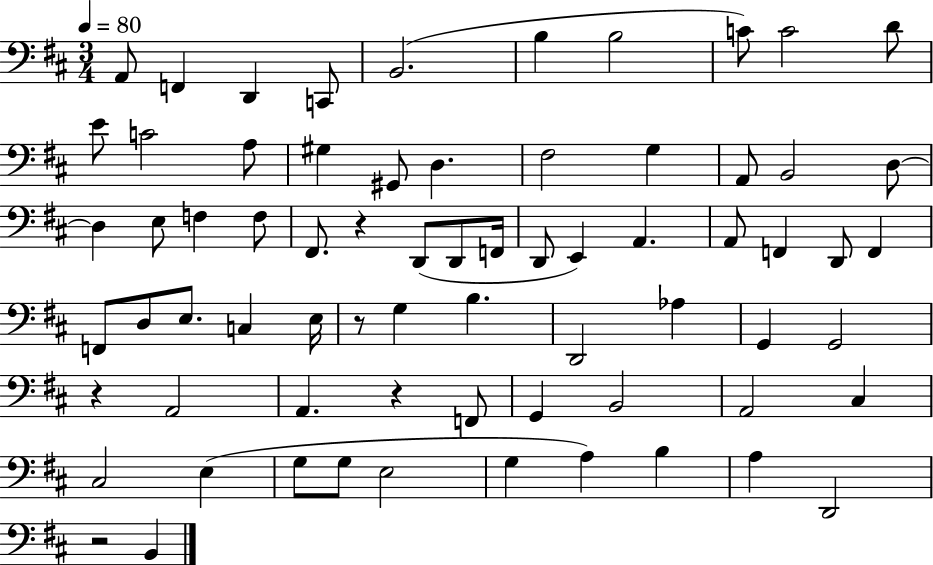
{
  \clef bass
  \numericTimeSignature
  \time 3/4
  \key d \major
  \tempo 4 = 80
  a,8 f,4 d,4 c,8 | b,2.( | b4 b2 | c'8) c'2 d'8 | \break e'8 c'2 a8 | gis4 gis,8 d4. | fis2 g4 | a,8 b,2 d8~ | \break d4 e8 f4 f8 | fis,8. r4 d,8( d,8 f,16 | d,8 e,4) a,4. | a,8 f,4 d,8 f,4 | \break f,8 d8 e8. c4 e16 | r8 g4 b4. | d,2 aes4 | g,4 g,2 | \break r4 a,2 | a,4. r4 f,8 | g,4 b,2 | a,2 cis4 | \break cis2 e4( | g8 g8 e2 | g4 a4) b4 | a4 d,2 | \break r2 b,4 | \bar "|."
}